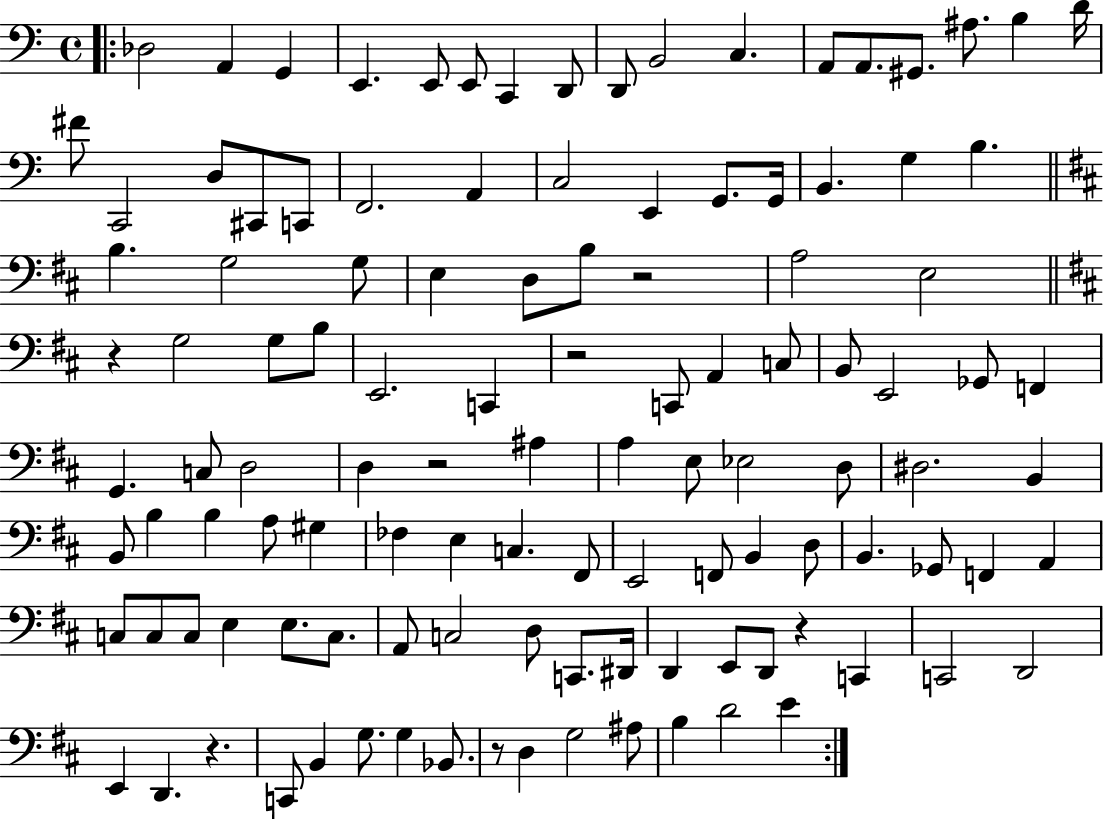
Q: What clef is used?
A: bass